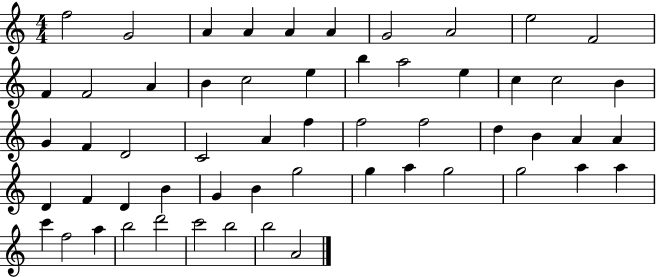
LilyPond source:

{
  \clef treble
  \numericTimeSignature
  \time 4/4
  \key c \major
  f''2 g'2 | a'4 a'4 a'4 a'4 | g'2 a'2 | e''2 f'2 | \break f'4 f'2 a'4 | b'4 c''2 e''4 | b''4 a''2 e''4 | c''4 c''2 b'4 | \break g'4 f'4 d'2 | c'2 a'4 f''4 | f''2 f''2 | d''4 b'4 a'4 a'4 | \break d'4 f'4 d'4 b'4 | g'4 b'4 g''2 | g''4 a''4 g''2 | g''2 a''4 a''4 | \break c'''4 f''2 a''4 | b''2 d'''2 | c'''2 b''2 | b''2 a'2 | \break \bar "|."
}